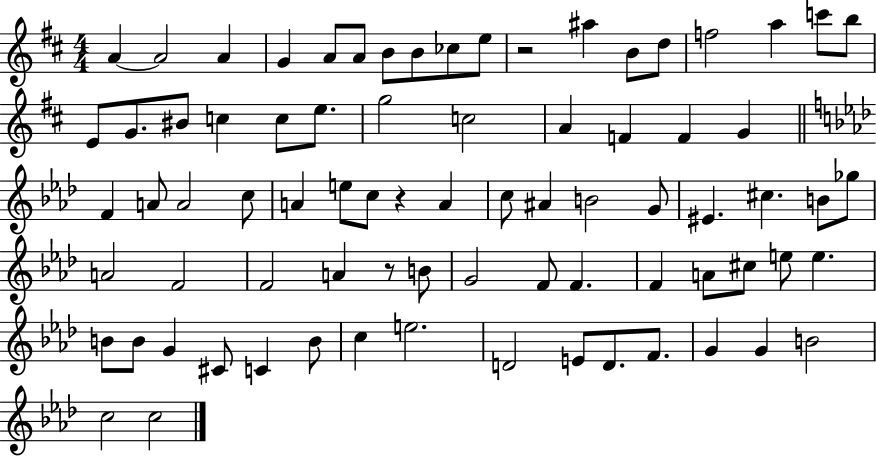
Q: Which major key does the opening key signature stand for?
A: D major